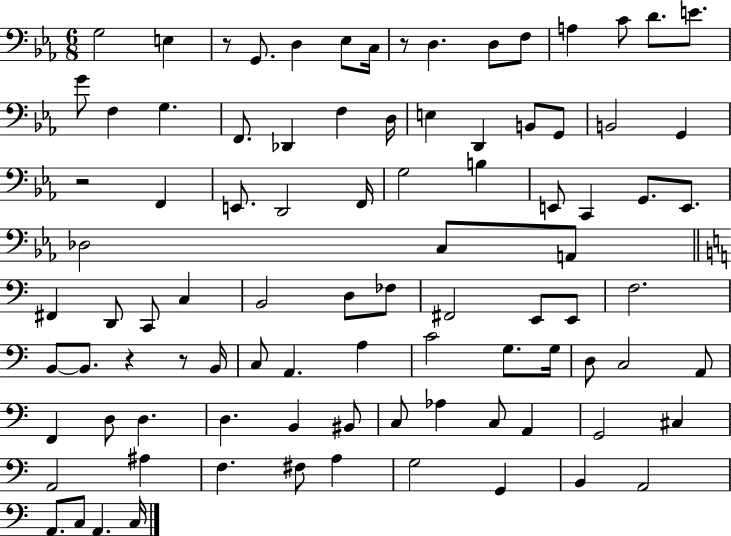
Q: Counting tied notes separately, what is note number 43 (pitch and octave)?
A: C3